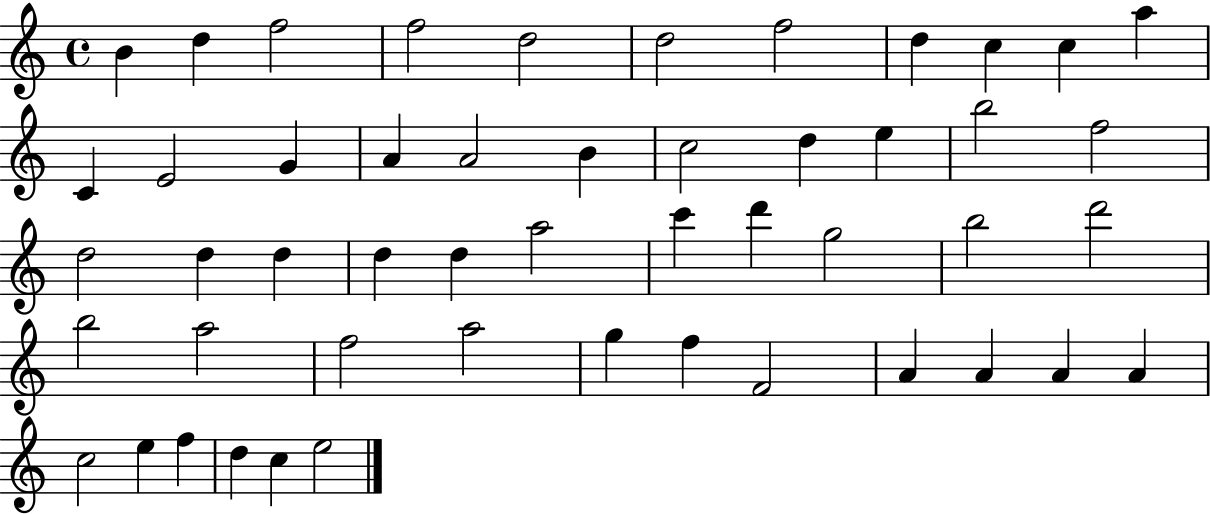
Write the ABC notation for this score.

X:1
T:
M:C
L:1/8
K:C
B2 d2 f4 | f4 d4 | d4 f4 | d2 c2 c2 a2 |
C2 E4 G2 | A2 A4 B2 | c4 d2 e2 | b4 f4 |
d4 d2 d2 | d2 d2 a4 | c'2 d'2 g4 | b4 d'4 |
b4 a4 | f4 a4 | g2 f2 F4 | A2 A2 A2 A2 |
c4 e2 f2 | d2 c2 e4 |]